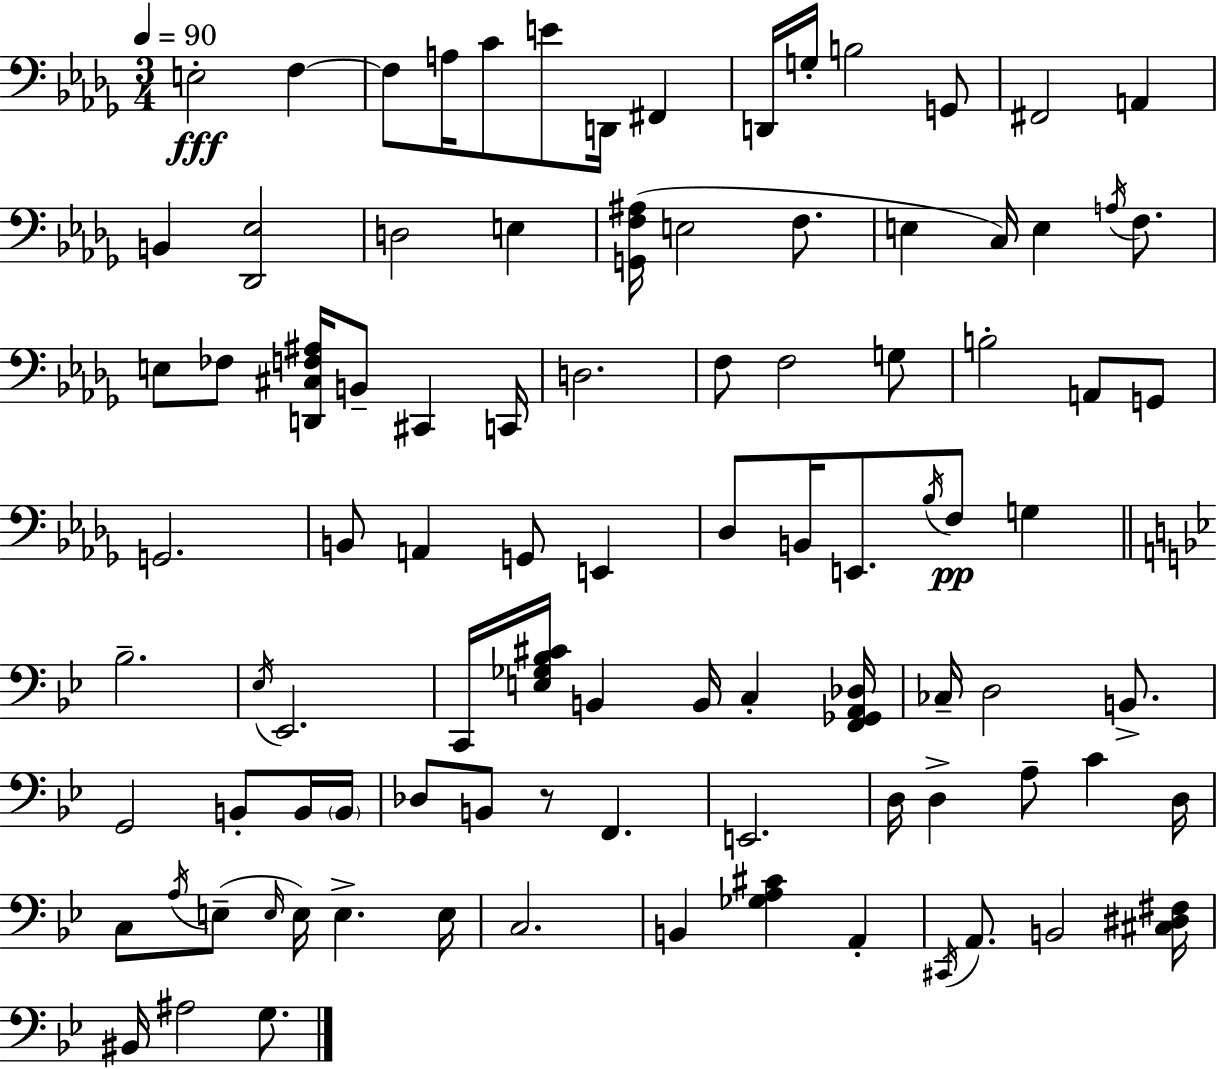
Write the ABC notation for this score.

X:1
T:
M:3/4
L:1/8
Q:1/4=90
K:Bbm clef=bass
!fff!.=E,4 F,2- | F, =A,/2 C =E =D,,/2 ^F,,2 | =D,,/2 .=G,/2 =B,4 =G,, | ^F,,4 =A,,2 |
=B,,2 [D,,E,]4 | =D,4 =E,2 | ([=G,,F,^A,]/2 =E,4 F,3/2 | =E,2 C,/2) =E,2 {/=A,/2} F,3/2 |
=E, _F, [=D,,^C,=F,^A,]/2 !tenuto!=B,, ^C,,2 =C,,/2 | =D,6 | F, F,4 =G, | .=B,4 =A,, =G,, |
=G,,6 | =B,, =A,,2 =G,, =E,,2 | D, =B,,/2 =E,,3/2 {/_B,/2} !pp!F, =G,2 ||
K:Bb clef=bass
!tenuto!B,6 | {/E,/2} E,,6 | C,,/2 [=E,_G,B,^C]/2 =B,,2 =B,,/2 .=C,2 [F,,_G,,A,,_D,]/2 | !tenuto!_C,/2 D,4 !accent!=B,,3/2 |
G,,4 .=B,, =B,,/2 =B,,/2 | _D, =B,, z F,,3 | =E,,6 | D,/2 !accent!D,2 !tenuto!A, C2 D,/2 |
C, {/A,/2} (!tenuto!=E, {=E,/2} =E,/2) !accent!=E,3 =E,/2 | C,6 | =B,,2 [_G,A,^C]2 .A,,2 | {/^C,,/2} A,,3/2 =B,,4 [^C,^D,^F,]/2 |
^B,,/2 ^A,4 G,3/2 |]